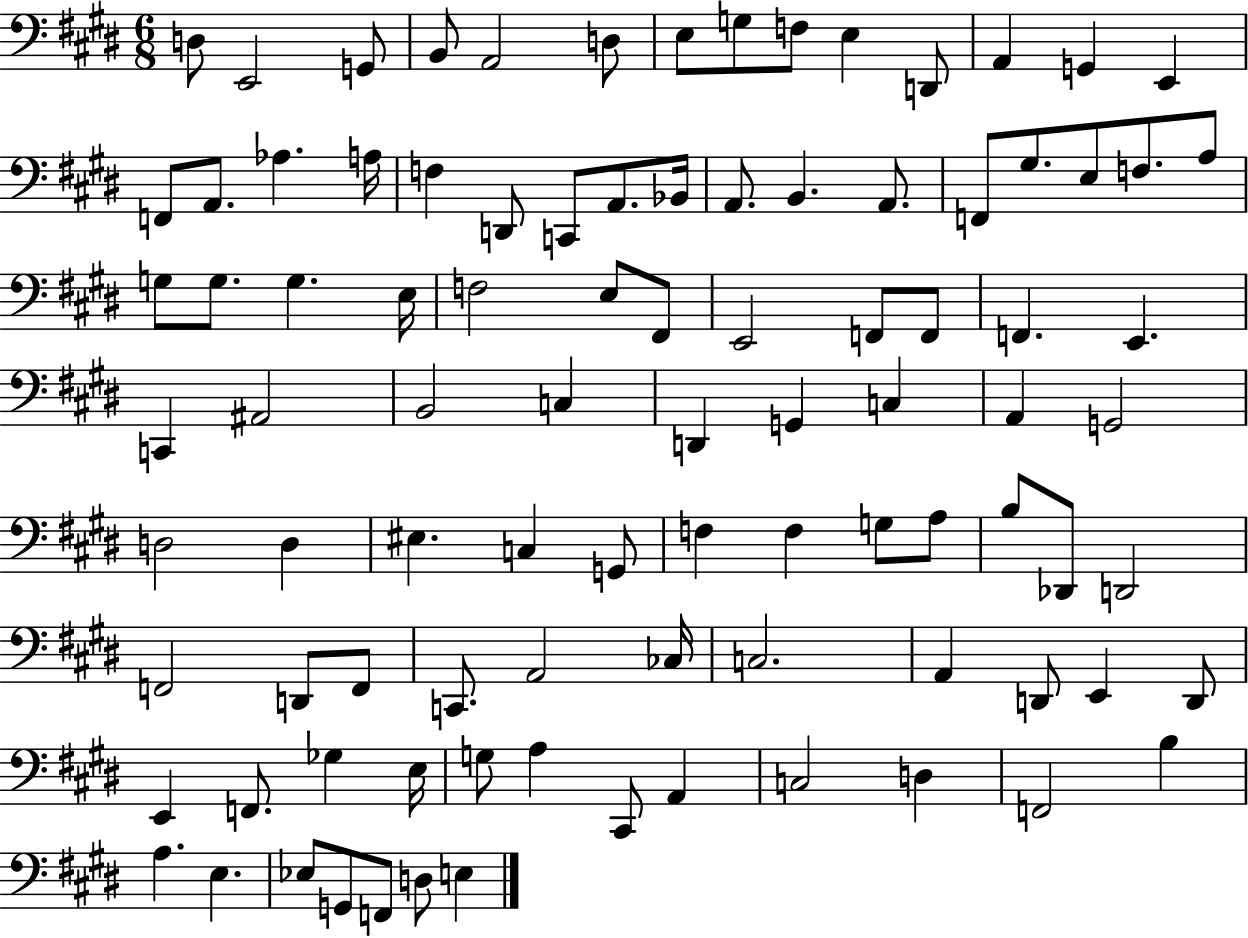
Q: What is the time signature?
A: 6/8